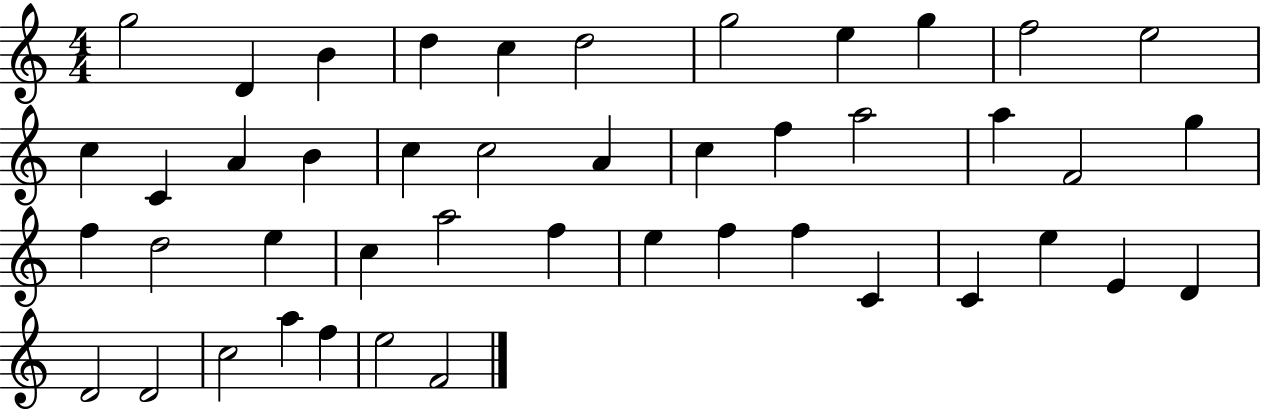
G5/h D4/q B4/q D5/q C5/q D5/h G5/h E5/q G5/q F5/h E5/h C5/q C4/q A4/q B4/q C5/q C5/h A4/q C5/q F5/q A5/h A5/q F4/h G5/q F5/q D5/h E5/q C5/q A5/h F5/q E5/q F5/q F5/q C4/q C4/q E5/q E4/q D4/q D4/h D4/h C5/h A5/q F5/q E5/h F4/h